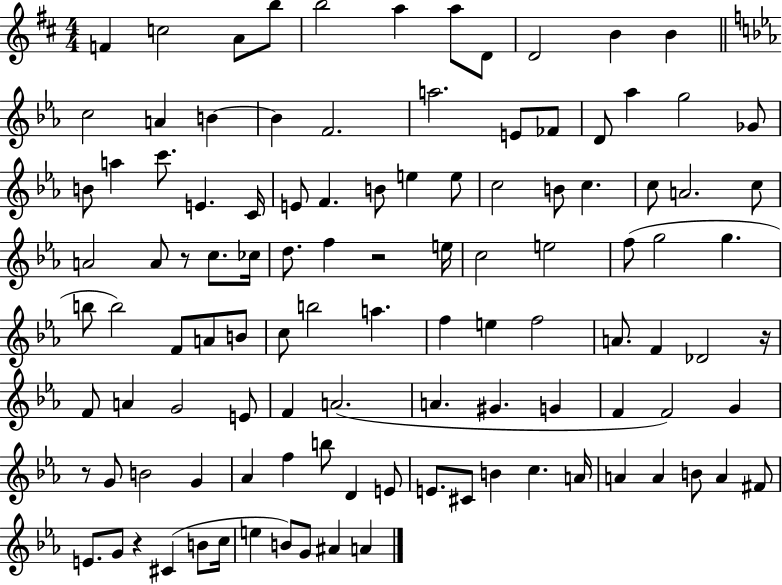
F4/q C5/h A4/e B5/e B5/h A5/q A5/e D4/e D4/h B4/q B4/q C5/h A4/q B4/q B4/q F4/h. A5/h. E4/e Fb4/e D4/e Ab5/q G5/h Gb4/e B4/e A5/q C6/e. E4/q. C4/s E4/e F4/q. B4/e E5/q E5/e C5/h B4/e C5/q. C5/e A4/h. C5/e A4/h A4/e R/e C5/e. Cb5/s D5/e. F5/q R/h E5/s C5/h E5/h F5/e G5/h G5/q. B5/e B5/h F4/e A4/e B4/e C5/e B5/h A5/q. F5/q E5/q F5/h A4/e. F4/q Db4/h R/s F4/e A4/q G4/h E4/e F4/q A4/h. A4/q. G#4/q. G4/q F4/q F4/h G4/q R/e G4/e B4/h G4/q Ab4/q F5/q B5/e D4/q E4/e E4/e. C#4/e B4/q C5/q. A4/s A4/q A4/q B4/e A4/q F#4/e E4/e. G4/e R/q C#4/q B4/e C5/s E5/q B4/e G4/e A#4/q A4/q